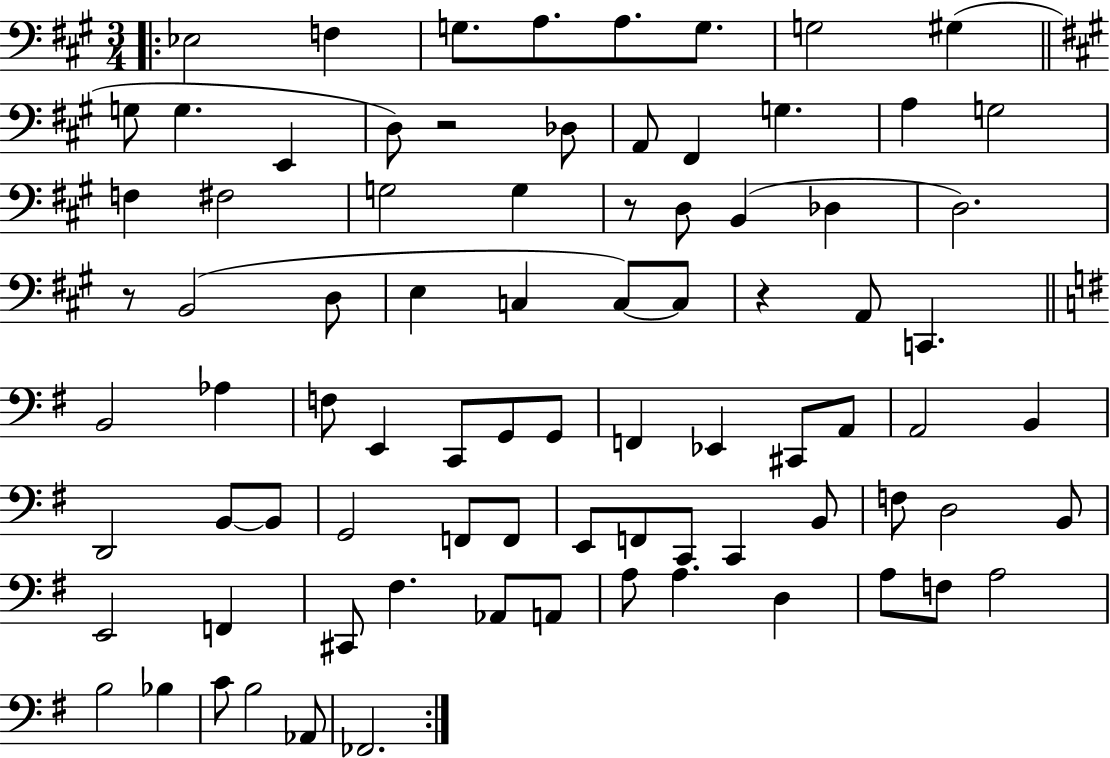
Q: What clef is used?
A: bass